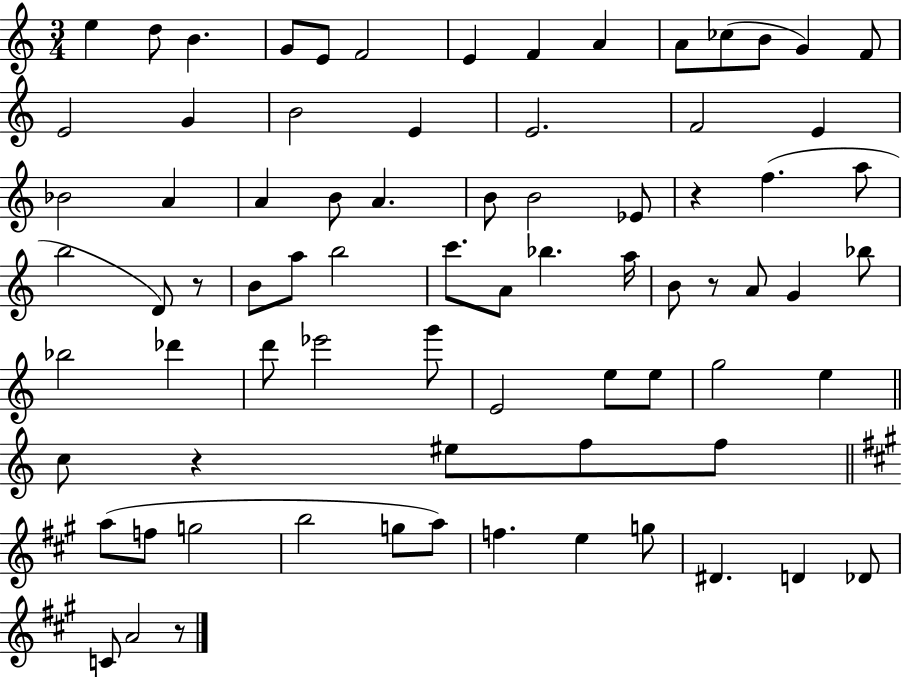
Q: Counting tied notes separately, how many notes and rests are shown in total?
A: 77